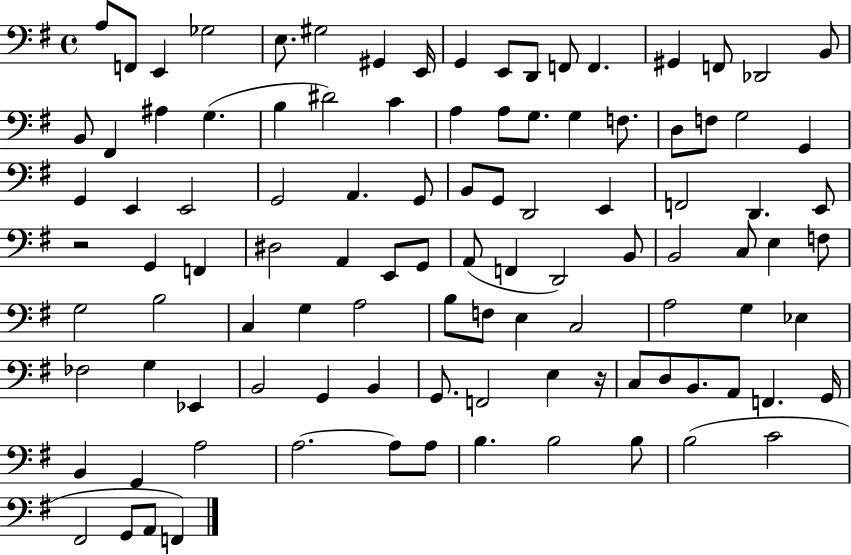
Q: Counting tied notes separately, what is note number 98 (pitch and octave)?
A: C4